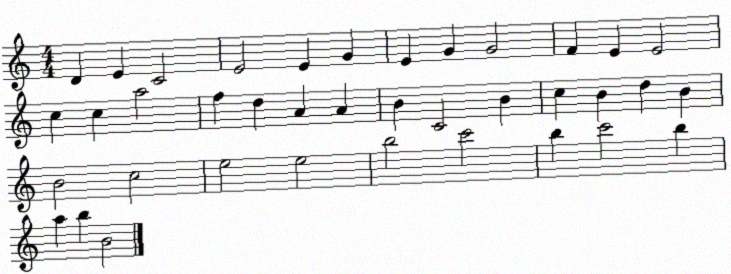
X:1
T:
M:4/4
L:1/8
K:C
D2 E2 C4 | E4 E2 G2 | E2 G2 G4 | F2 E2 E4 |
c2 c2 a4 | f2 d2 A2 A2 | B2 C4 B2 | c2 B2 d2 B2 |
B4 c4 | e4 e4 | b4 c'4 | b2 c'4 b2 |
a2 b2 B4 |]